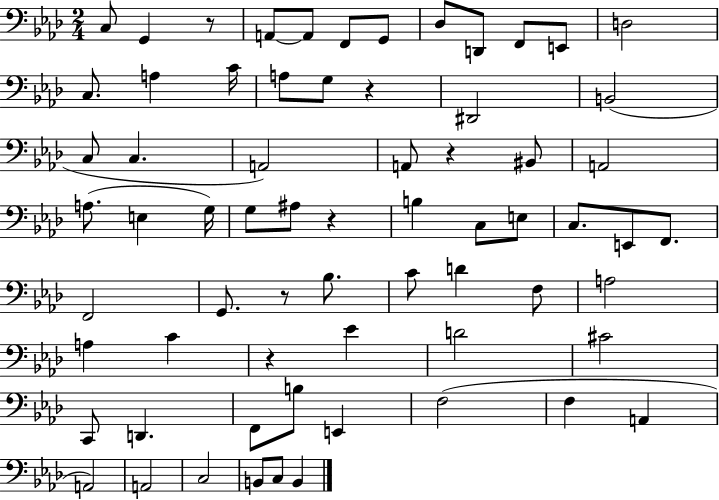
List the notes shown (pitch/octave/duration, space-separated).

C3/e G2/q R/e A2/e A2/e F2/e G2/e Db3/e D2/e F2/e E2/e D3/h C3/e. A3/q C4/s A3/e G3/e R/q D#2/h B2/h C3/e C3/q. A2/h A2/e R/q B#2/e A2/h A3/e. E3/q G3/s G3/e A#3/e R/q B3/q C3/e E3/e C3/e. E2/e F2/e. F2/h G2/e. R/e Bb3/e. C4/e D4/q F3/e A3/h A3/q C4/q R/q Eb4/q D4/h C#4/h C2/e D2/q. F2/e B3/e E2/q F3/h F3/q A2/q A2/h A2/h C3/h B2/e C3/e B2/q